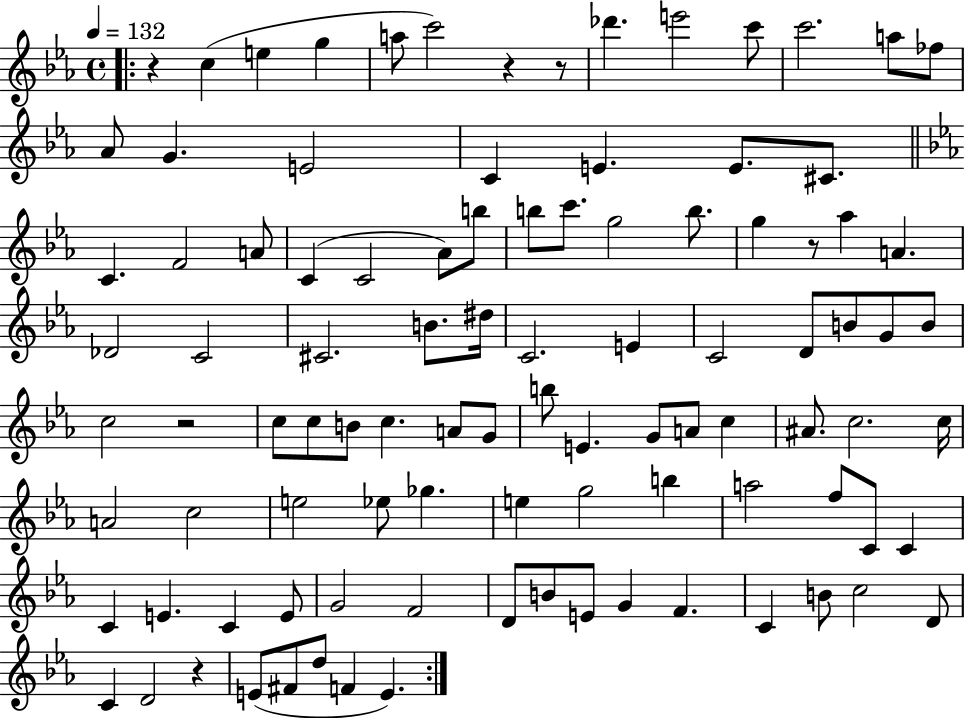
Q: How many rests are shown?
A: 6